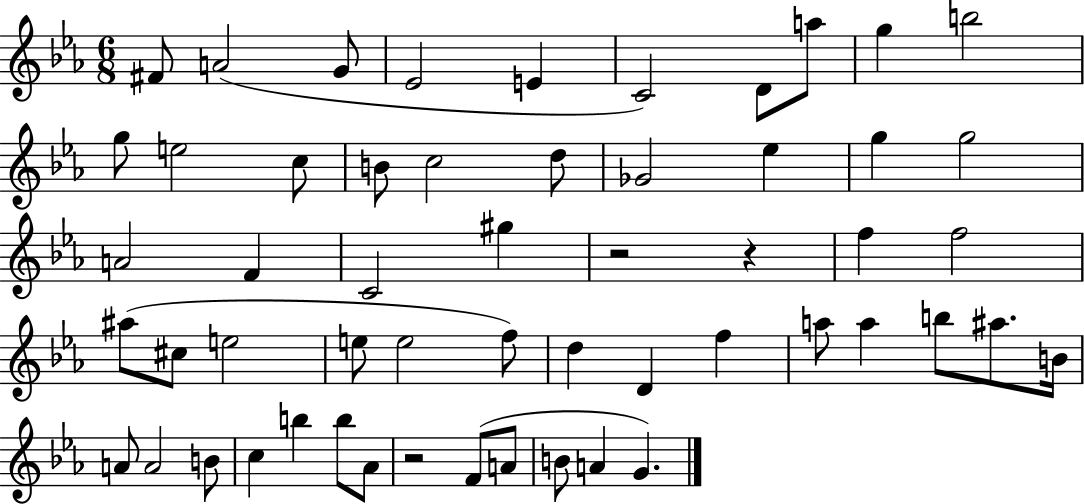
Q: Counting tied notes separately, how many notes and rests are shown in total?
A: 55